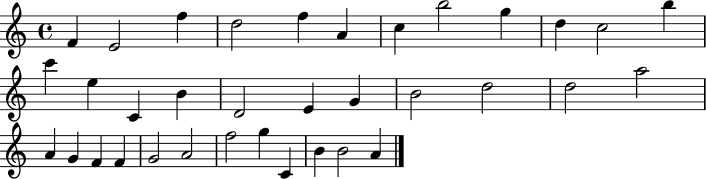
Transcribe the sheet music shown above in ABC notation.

X:1
T:
M:C
L:1/8
K:C
F2 E4 f2 | d4 f2 A2 | c2 b4 g2 | d2 c4 b2 |
c'2 e2 C2 B2 | D4 E2 G2 | B4 d4 | d4 a4 |
A2 G2 F2 F2 | G4 A4 | f4 g2 C2 | B2 B4 A2 |]